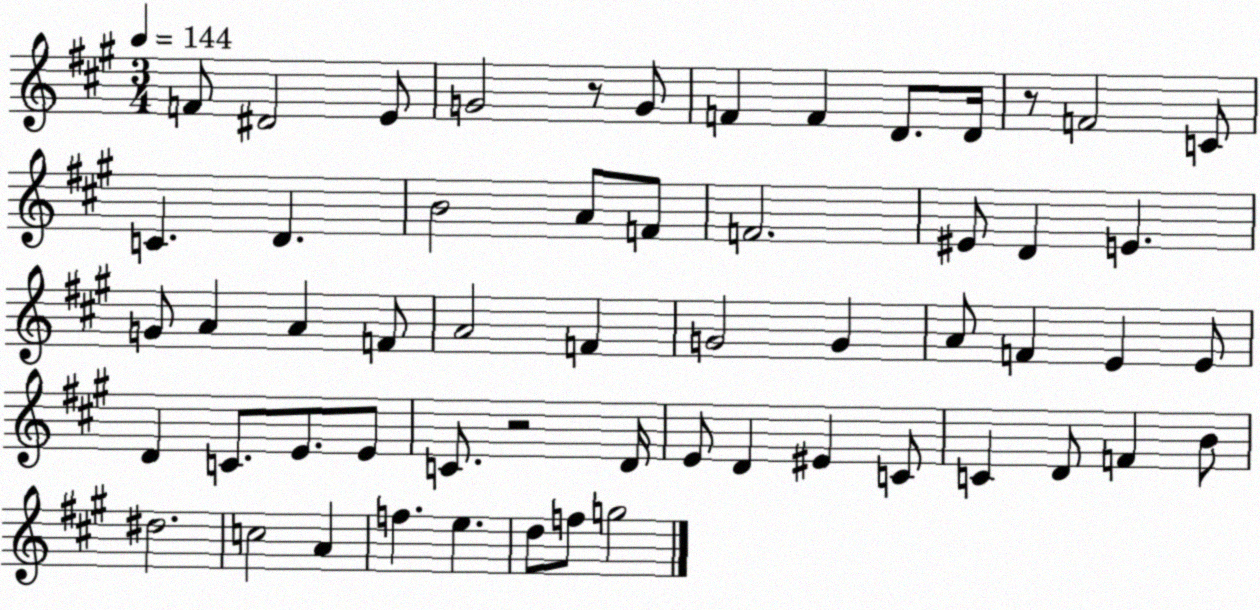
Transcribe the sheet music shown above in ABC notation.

X:1
T:
M:3/4
L:1/8
Q:1/4=144
K:A
=F ^D4 E | =G4 z =G | =F2 =F2 D3/2 D/2 | z =F4 =C |
=C3 D3 | B4 A =F | =F6 | ^E D2 =E3 |
=G A2 A2 =F | A4 =F2 | =G4 =G2 | A =F2 E2 E |
D2 =C3/2 E3/2 E | =C3/2 z4 D/2 | E D2 ^E2 =C | =C2 D =F2 B |
^d6 | =c4 A2 | =f3 e3 | d =f =g4 |]